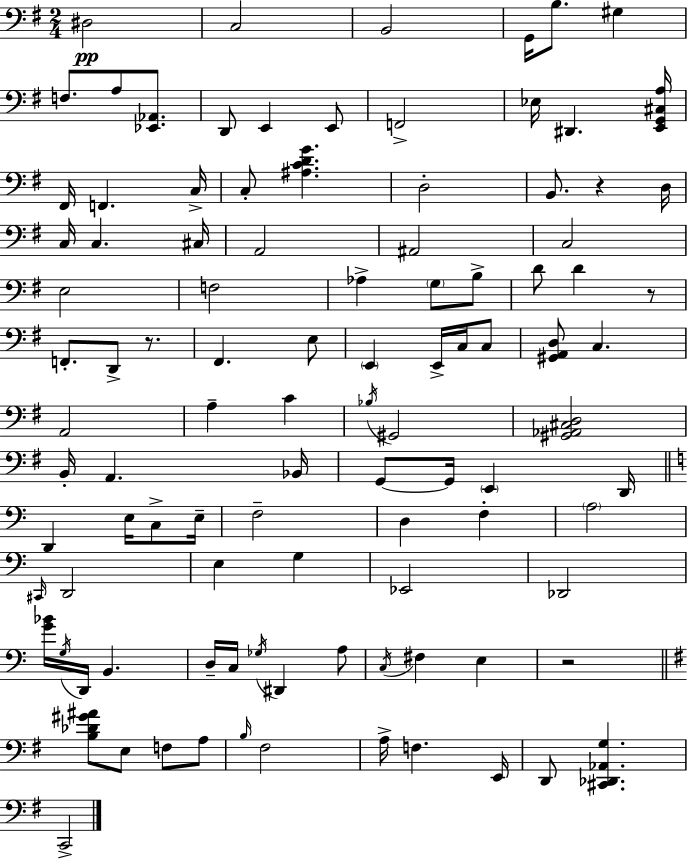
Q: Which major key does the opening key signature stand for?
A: G major